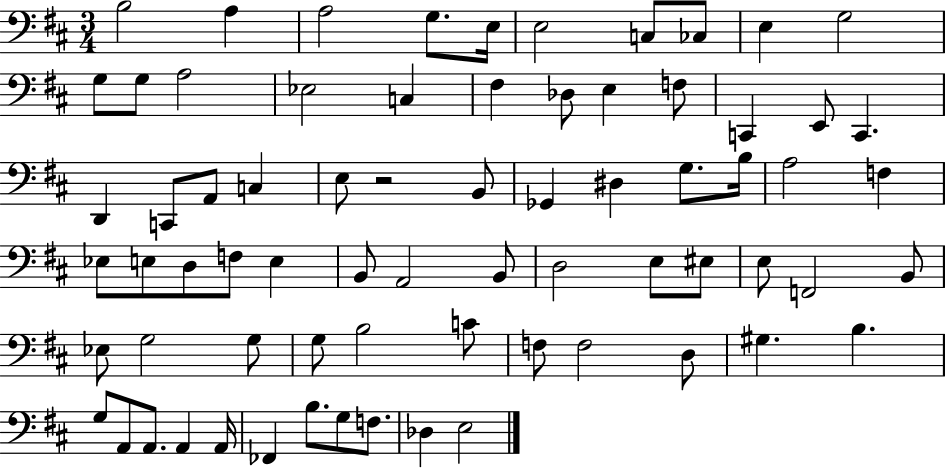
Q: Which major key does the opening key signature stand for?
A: D major